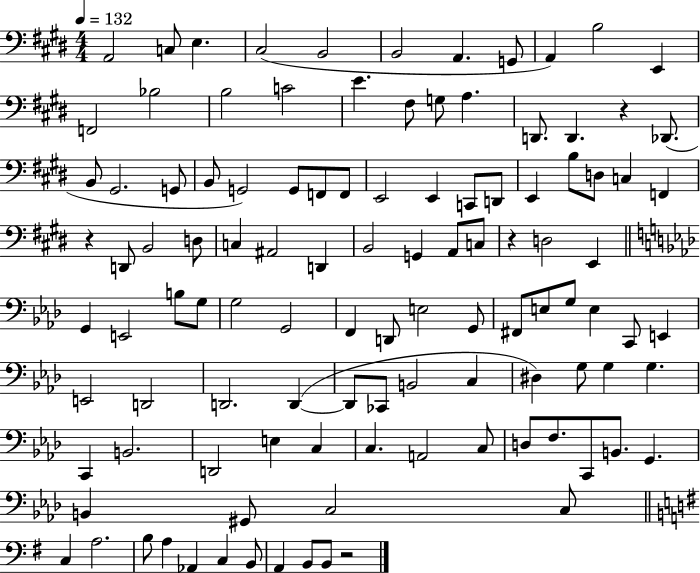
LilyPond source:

{
  \clef bass
  \numericTimeSignature
  \time 4/4
  \key e \major
  \tempo 4 = 132
  a,2 c8 e4. | cis2( b,2 | b,2 a,4. g,8 | a,4) b2 e,4 | \break f,2 bes2 | b2 c'2 | e'4. fis8 g8 a4. | d,8. d,4. r4 des,8.( | \break b,8 gis,2. g,8 | b,8 g,2) g,8 f,8 f,8 | e,2 e,4 c,8 d,8 | e,4 b8 d8 c4 f,4 | \break r4 d,8 b,2 d8 | c4 ais,2 d,4 | b,2 g,4 a,8 c8 | r4 d2 e,4 | \break \bar "||" \break \key aes \major g,4 e,2 b8 g8 | g2 g,2 | f,4 d,8 e2 g,8 | fis,8 e8 g8 e4 c,8 e,4 | \break e,2 d,2 | d,2. d,4~( | d,8 ces,8 b,2 c4 | dis4) g8 g4 g4. | \break c,4 b,2. | d,2 e4 c4 | c4. a,2 c8 | d8 f8. c,8 b,8. g,4. | \break b,4 gis,8 c2 c8 | \bar "||" \break \key g \major c4 a2. | b8 a4 aes,4 c4 b,8 | a,4 b,8 b,8 r2 | \bar "|."
}